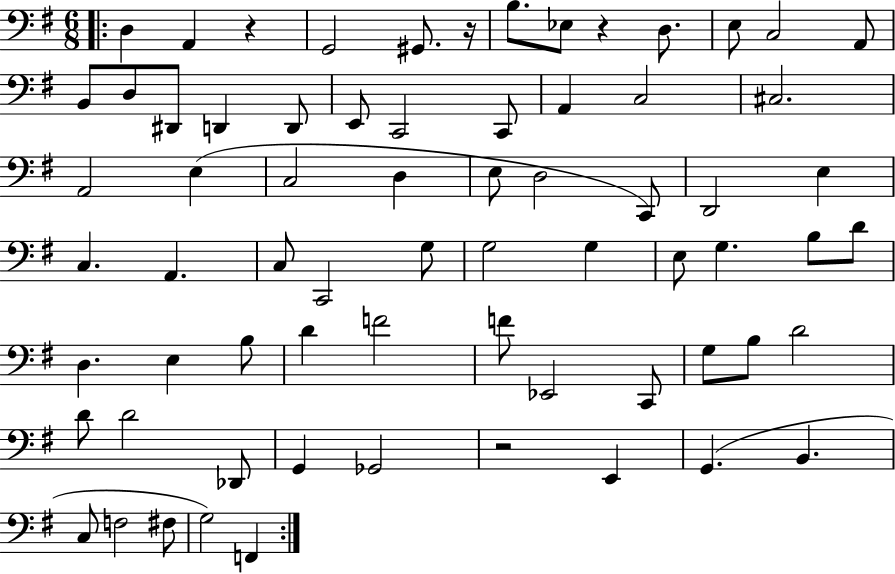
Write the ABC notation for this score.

X:1
T:
M:6/8
L:1/8
K:G clef=bass
|: D,2 A,,2 z2 | G,,4 ^G,,3/2 z/2 | B,3/2 _E, z2 D,3/2 | E, C,4 A,, |
B,, D, ^D,, =D,,2 =D,, | E,, C,,4 C,, | A,,2 C,4 | ^C,6 |
A,,4 (E,2 | C,4 D,2 | E, D,4 C,,) | D,,4 E,2 |
C,3 A,,3 | C, C,,4 G, | G,4 G,2 | E, G,3 B, D |
D,3 E,2 B, | D2 =F4 | =F _E,,4 C,, | G, B, D4 |
D D4 _D,, | G,,2 _G,,4 | z4 E,,2 | (G,,3 B,,3 |
C, =F,4 ^F, | G,4) =F,,2 :|